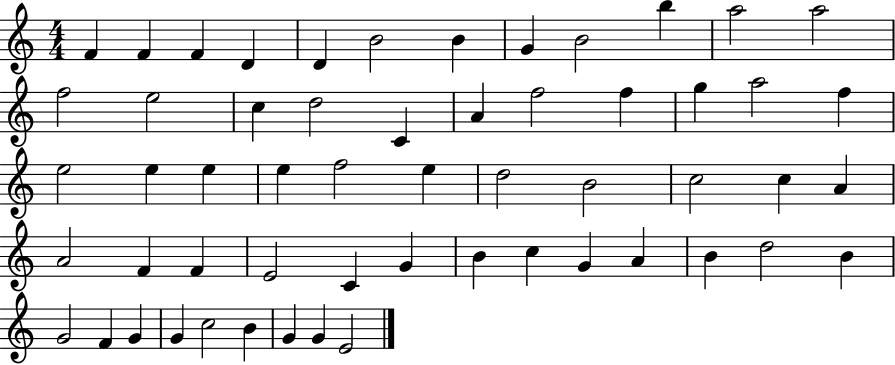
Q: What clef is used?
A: treble